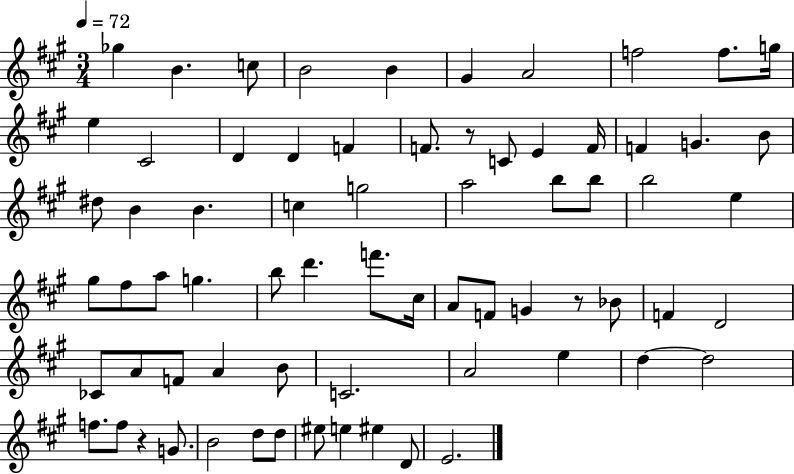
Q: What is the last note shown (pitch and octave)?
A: E4